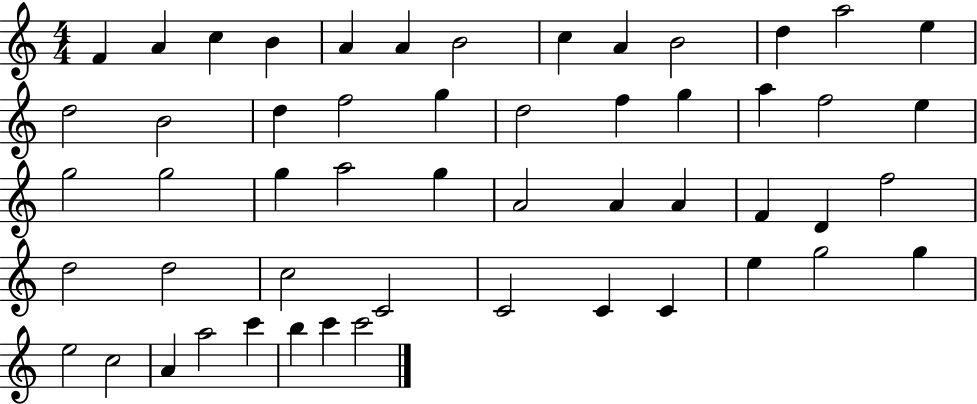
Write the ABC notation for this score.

X:1
T:
M:4/4
L:1/8
K:C
F2 A2 c2 B2 | A2 A2 B4 | c2 A2 B4 | d2 a4 e2 |
d4 B4 | d2 f4 g2 | d4 f2 g2 | a2 f4 e2 |
g4 g4 | g2 a4 g2 | A4 A2 A2 | F2 D2 f4 |
d4 d4 | c4 C4 | C4 C2 C2 | e2 g4 g2 |
e4 c4 | A2 a4 c'2 | b2 c'2 c'4 |]